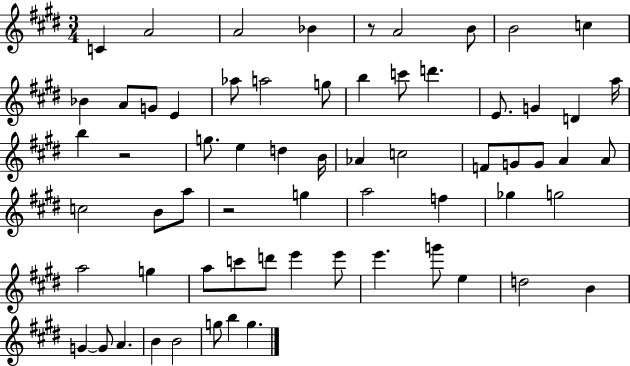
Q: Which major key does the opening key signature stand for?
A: E major